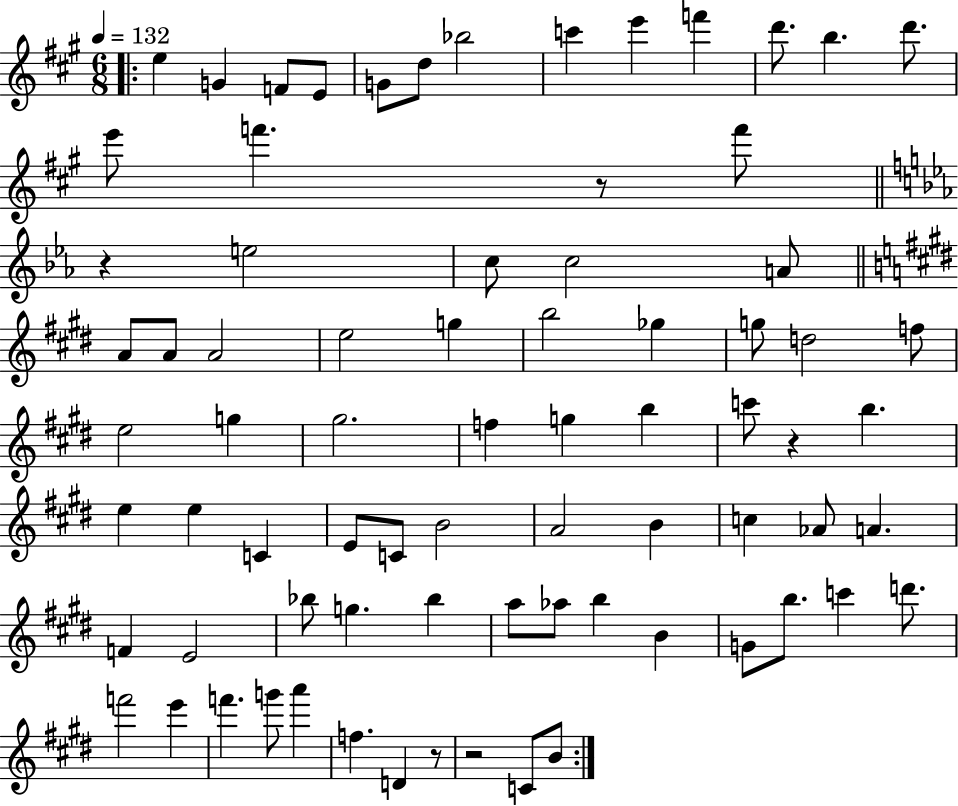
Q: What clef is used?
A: treble